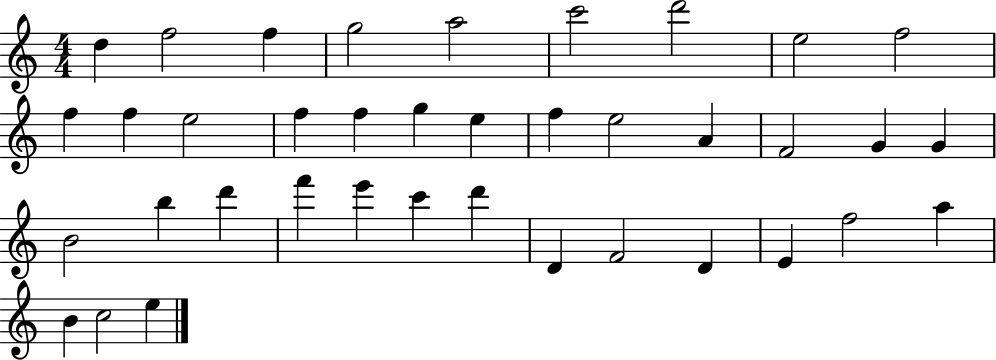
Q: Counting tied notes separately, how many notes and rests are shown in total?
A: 38